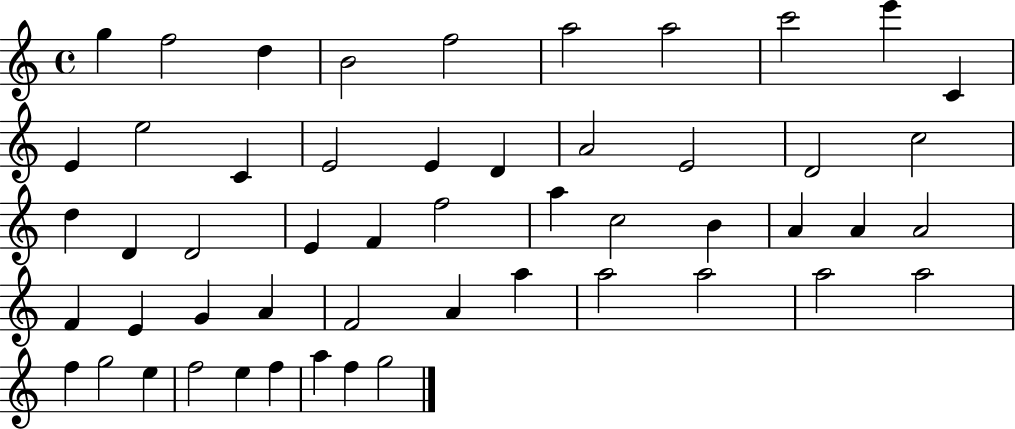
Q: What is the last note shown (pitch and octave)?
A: G5